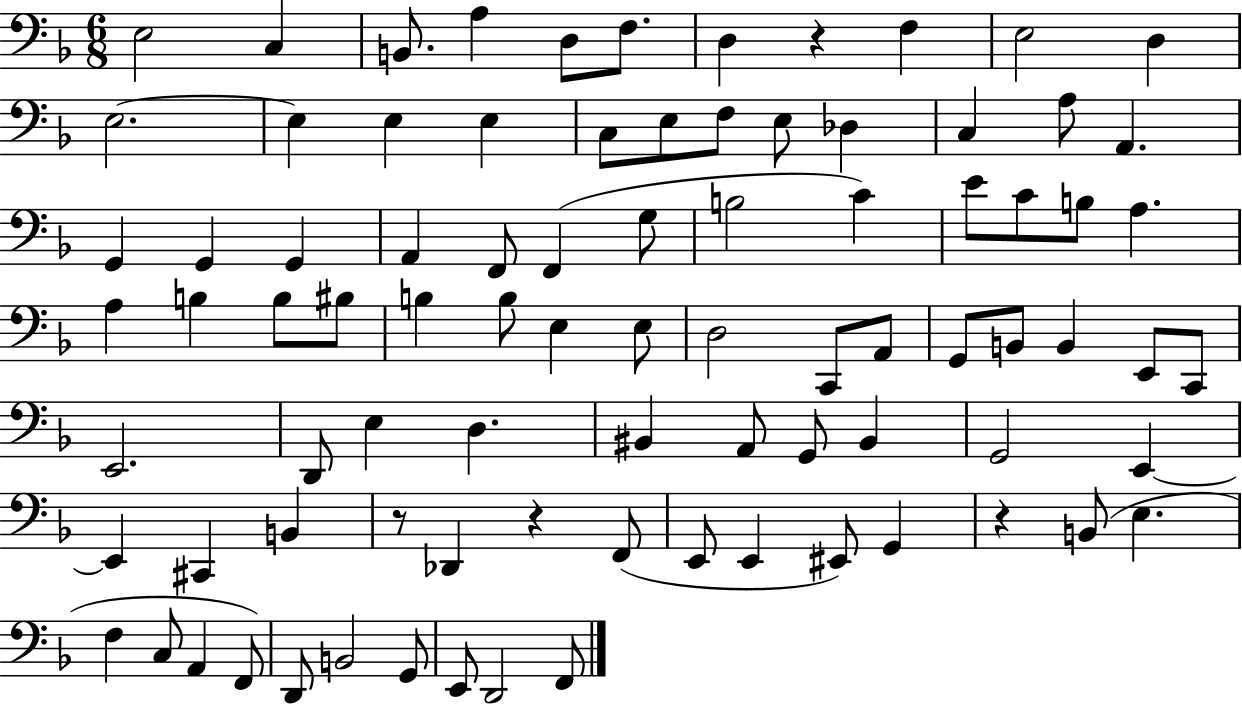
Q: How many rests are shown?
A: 4